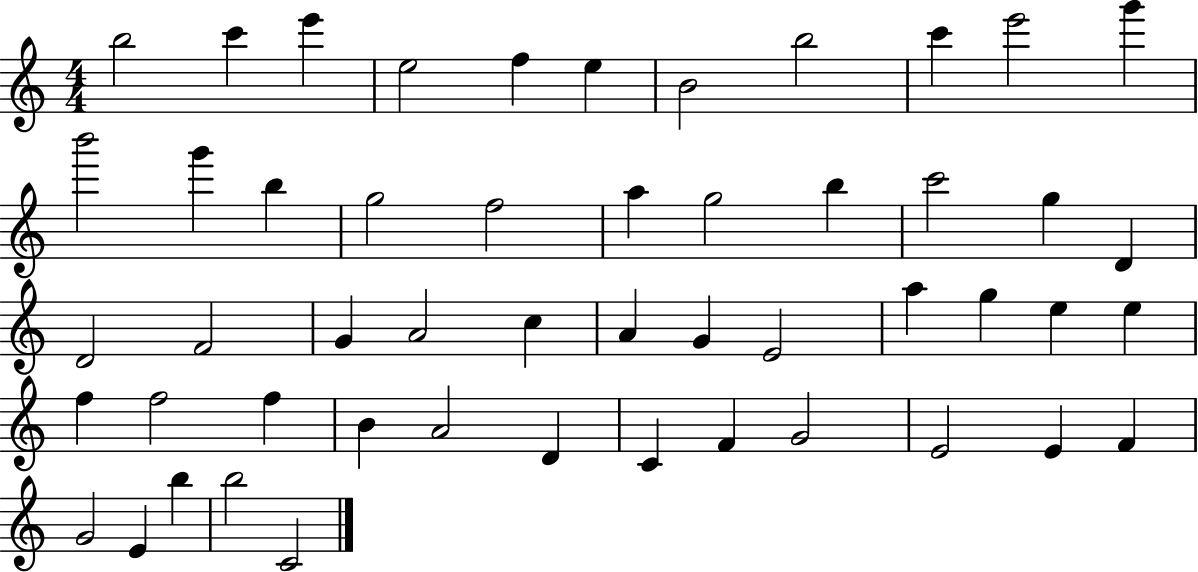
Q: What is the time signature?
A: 4/4